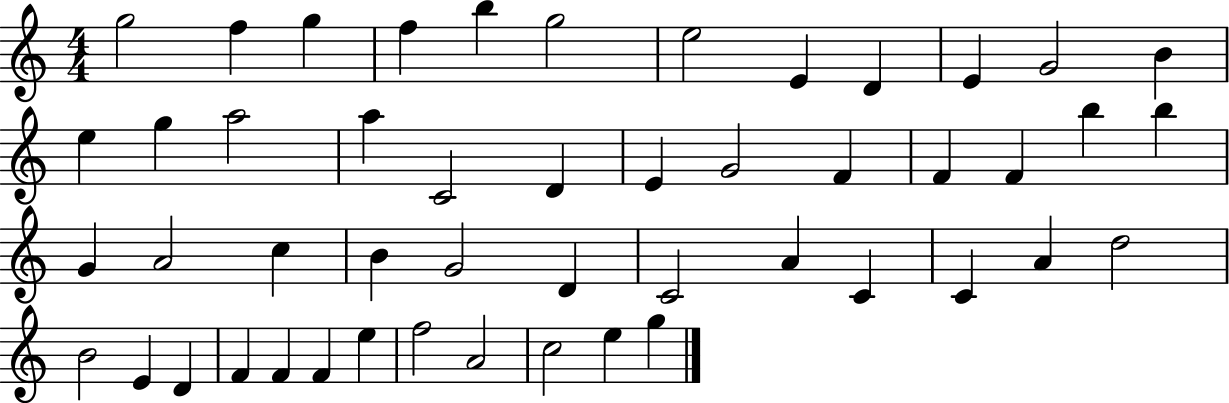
{
  \clef treble
  \numericTimeSignature
  \time 4/4
  \key c \major
  g''2 f''4 g''4 | f''4 b''4 g''2 | e''2 e'4 d'4 | e'4 g'2 b'4 | \break e''4 g''4 a''2 | a''4 c'2 d'4 | e'4 g'2 f'4 | f'4 f'4 b''4 b''4 | \break g'4 a'2 c''4 | b'4 g'2 d'4 | c'2 a'4 c'4 | c'4 a'4 d''2 | \break b'2 e'4 d'4 | f'4 f'4 f'4 e''4 | f''2 a'2 | c''2 e''4 g''4 | \break \bar "|."
}